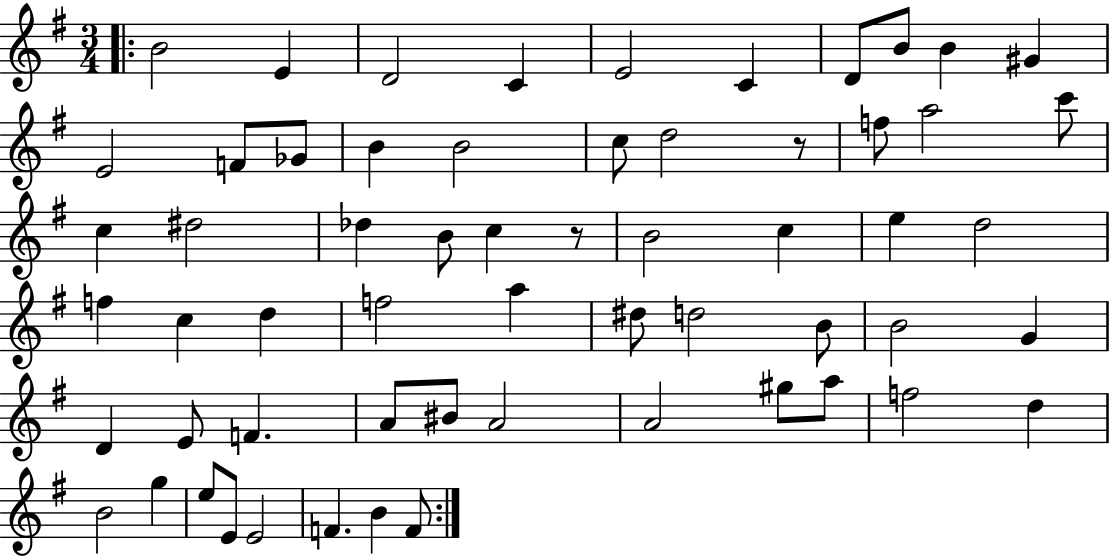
B4/h E4/q D4/h C4/q E4/h C4/q D4/e B4/e B4/q G#4/q E4/h F4/e Gb4/e B4/q B4/h C5/e D5/h R/e F5/e A5/h C6/e C5/q D#5/h Db5/q B4/e C5/q R/e B4/h C5/q E5/q D5/h F5/q C5/q D5/q F5/h A5/q D#5/e D5/h B4/e B4/h G4/q D4/q E4/e F4/q. A4/e B#4/e A4/h A4/h G#5/e A5/e F5/h D5/q B4/h G5/q E5/e E4/e E4/h F4/q. B4/q F4/e